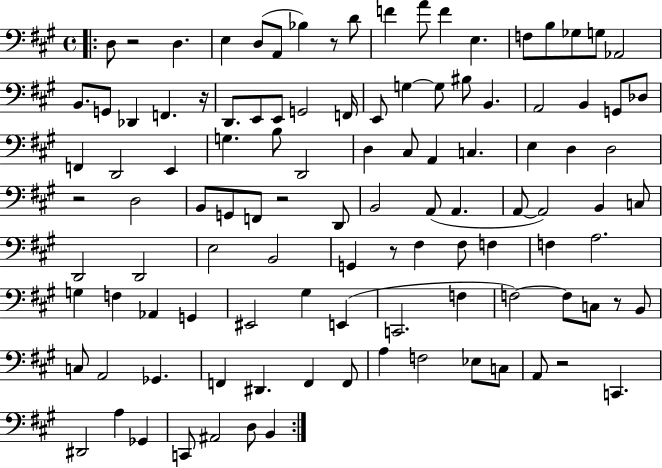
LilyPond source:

{
  \clef bass
  \time 4/4
  \defaultTimeSignature
  \key a \major
  \repeat volta 2 { \bar ".|:" d8 r2 d4. | e4 d8( a,8 bes4) r8 d'8 | f'4 a'8 f'4 e4. | f8 b8 ges8 g8 aes,2 | \break b,8. g,8 des,4 f,4. r16 | d,8. e,8 e,8 g,2 f,16 | e,8 g4~ g8 bis8 b,4. | a,2 b,4 g,8 des8 | \break f,4 d,2 e,4 | g4. b8 d,2 | d4 cis8 a,4 c4. | e4 d4 d2 | \break r2 d2 | b,8 g,8 f,8 r2 d,8 | b,2 a,8( a,4. | a,8~ a,2) b,4 c8 | \break d,2 d,2 | e2 b,2 | g,4 r8 fis4 fis8 f4 | f4 a2. | \break g4 f4 aes,4 g,4 | eis,2 gis4 e,4( | c,2. f4 | f2~) f8 c8 r8 b,8 | \break c8 a,2 ges,4. | f,4 dis,4. f,4 f,8 | a4 f2 ees8 c8 | a,8 r2 c,4. | \break dis,2 a4 ges,4 | c,8 ais,2 d8 b,4 | }
}